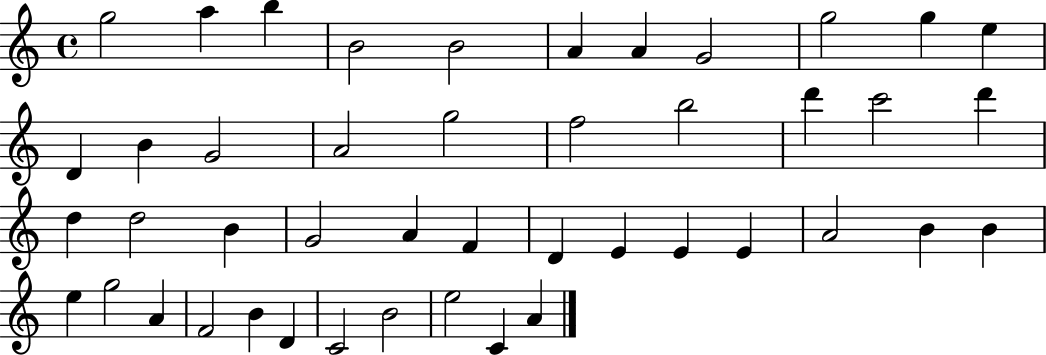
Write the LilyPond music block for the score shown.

{
  \clef treble
  \time 4/4
  \defaultTimeSignature
  \key c \major
  g''2 a''4 b''4 | b'2 b'2 | a'4 a'4 g'2 | g''2 g''4 e''4 | \break d'4 b'4 g'2 | a'2 g''2 | f''2 b''2 | d'''4 c'''2 d'''4 | \break d''4 d''2 b'4 | g'2 a'4 f'4 | d'4 e'4 e'4 e'4 | a'2 b'4 b'4 | \break e''4 g''2 a'4 | f'2 b'4 d'4 | c'2 b'2 | e''2 c'4 a'4 | \break \bar "|."
}